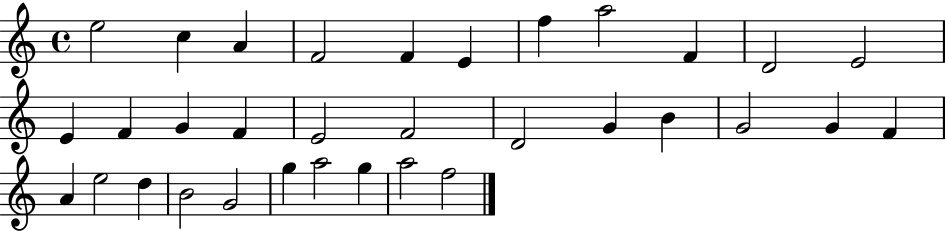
E5/h C5/q A4/q F4/h F4/q E4/q F5/q A5/h F4/q D4/h E4/h E4/q F4/q G4/q F4/q E4/h F4/h D4/h G4/q B4/q G4/h G4/q F4/q A4/q E5/h D5/q B4/h G4/h G5/q A5/h G5/q A5/h F5/h